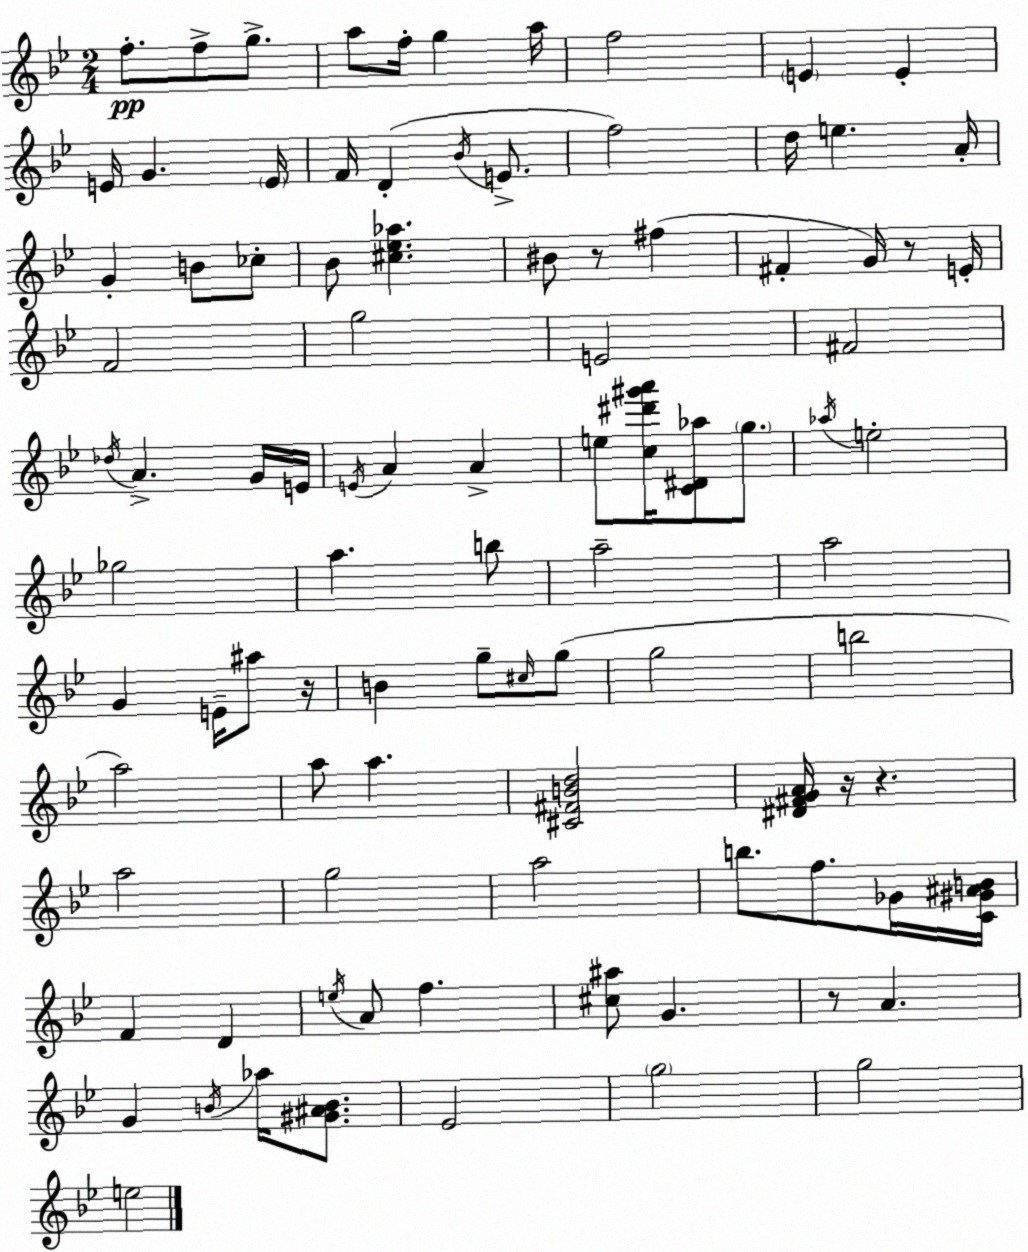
X:1
T:
M:2/4
L:1/8
K:Bb
!pp!.f3/2 !accent!f !accent!g3/2 | a .f/2 g2 a/2 | f4 | =E2 .=E2 |
=E/2 G3 =E/2 | F/2 (.D2 {/B/2} !accent!=E3/2 | f4) | d/2 =e3 .A/2 |
.G2 =B ._c | B [^ce_a]3 | ^B z (^f2 | .^F2 G/2) z .=E/2 |
F4 | g4 | =E4 | ^F4 |
{/_d/2} !accent!A3 G/2 =E/2 | {/=E/2} A2 !accent!A2 | =e [c^d'^g'a']/2 [C^D_a] =g3/2 | {/_a/2} .=e4 |
_g4 | a3 =b | !tenuto!a4 | a4 |
G2 !tenuto!=E/2 ^a z/2 | =B2 !tenuto!g {^c/2} (g | g4 | =b4 |
a4) | a a3 | [^C^F=Bd]4 | [^D^FGA]/2 z/2 z3 |
a4 | g4 | a4 | =b3/2 f3/2 _G/2 [C^G^A=B]/2 |
F2 D2 | {/=e/2} A f3 | [^c^a] G3 | z A3 |
G2 {/=B/2} _a/2 [^G^A=B]3/2 | E4 | g4 | g4 |
=e4 |]